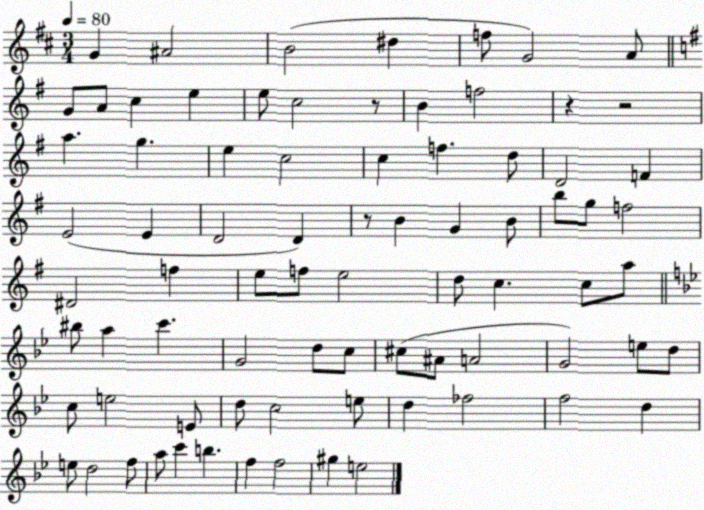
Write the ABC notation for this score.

X:1
T:
M:3/4
L:1/8
Q:1/4=80
K:D
G2 ^A4 | (B4 ^d2 | =f G4) A ||
K:G
G A c2 e2 | e c4 z | B2 =f4 | z2 z4 |
a3 g3 | e2 c4 | c2 =f3 d | D4 =F2 |
(E4 E2 | D4 D2) | z B2 G2 B | b g =f4 |
^D4 =f2 | e =f e4 | d c3 c a ||
K:Gm
^b a2 c'3 | G4 d c | (^c ^A =A4 | G4) =e d |
c =e4 =E | d c4 =e | d2 _f4 | f4 d2 |
=e d4 f | a c'2 =b3 | f2 f4 | ^g2 =e4 |]